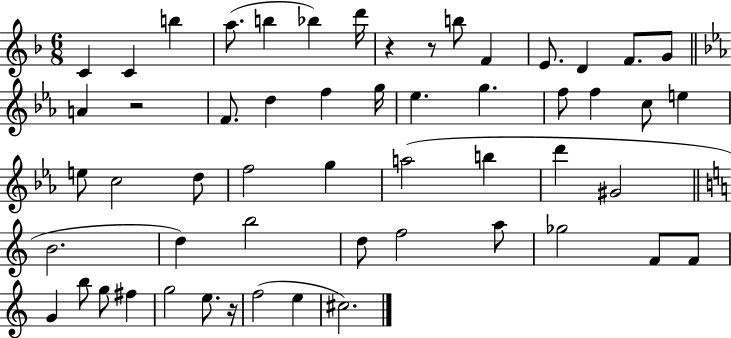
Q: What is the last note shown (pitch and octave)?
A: C#5